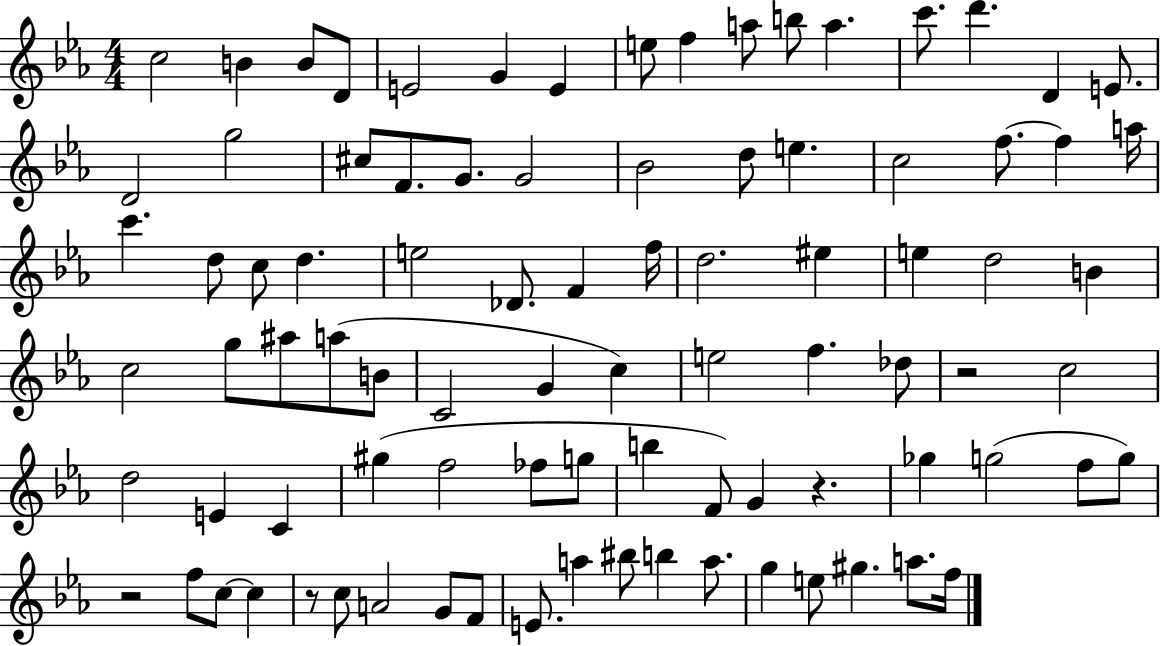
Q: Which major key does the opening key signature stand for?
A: Eb major